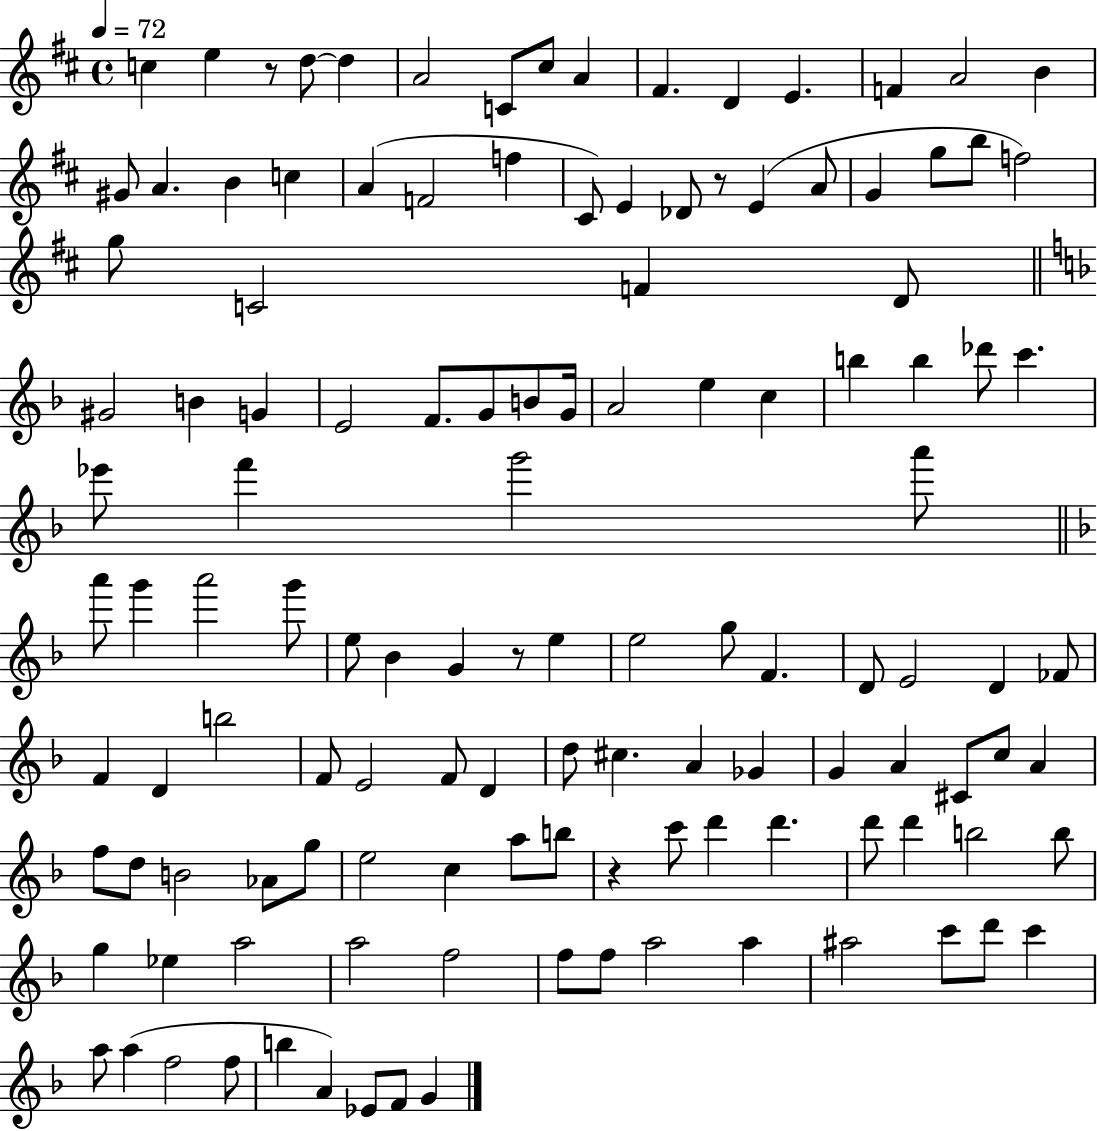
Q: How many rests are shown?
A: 4